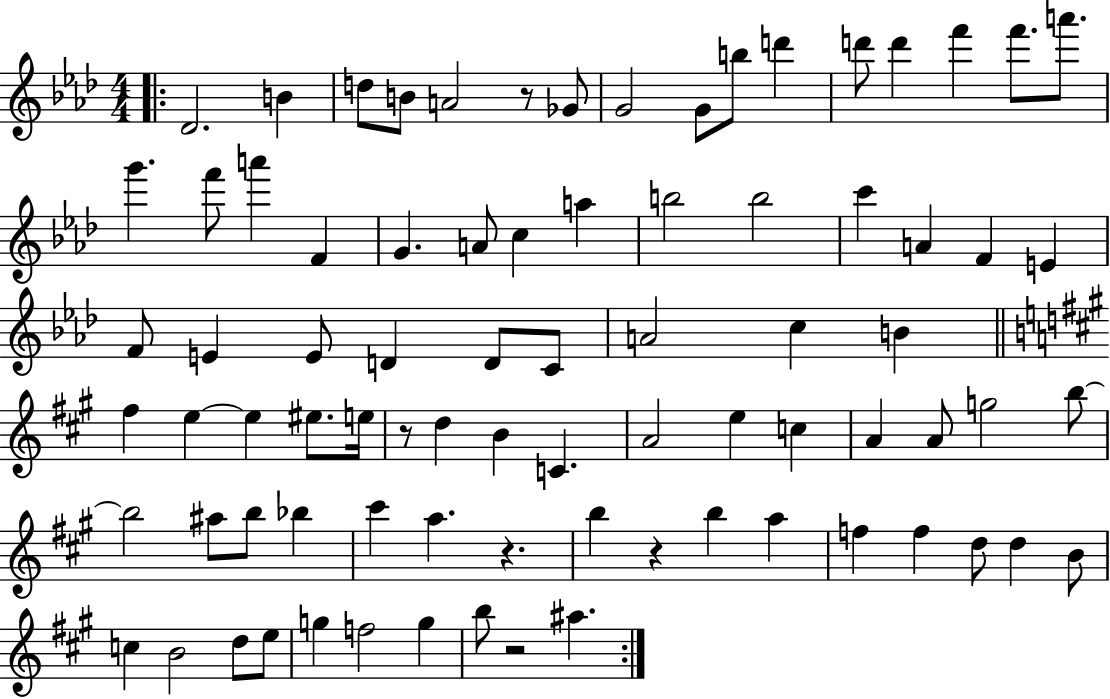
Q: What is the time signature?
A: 4/4